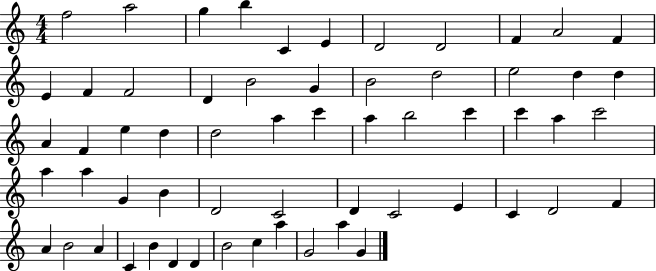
{
  \clef treble
  \numericTimeSignature
  \time 4/4
  \key c \major
  f''2 a''2 | g''4 b''4 c'4 e'4 | d'2 d'2 | f'4 a'2 f'4 | \break e'4 f'4 f'2 | d'4 b'2 g'4 | b'2 d''2 | e''2 d''4 d''4 | \break a'4 f'4 e''4 d''4 | d''2 a''4 c'''4 | a''4 b''2 c'''4 | c'''4 a''4 c'''2 | \break a''4 a''4 g'4 b'4 | d'2 c'2 | d'4 c'2 e'4 | c'4 d'2 f'4 | \break a'4 b'2 a'4 | c'4 b'4 d'4 d'4 | b'2 c''4 a''4 | g'2 a''4 g'4 | \break \bar "|."
}